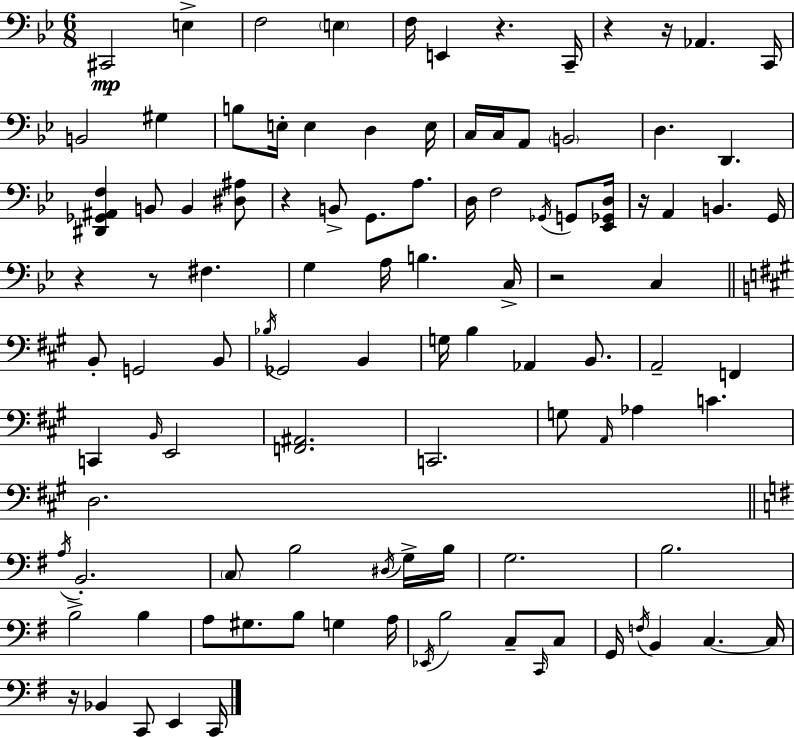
{
  \clef bass
  \numericTimeSignature
  \time 6/8
  \key bes \major
  cis,2\mp e4-> | f2 \parenthesize e4 | f16 e,4 r4. c,16-- | r4 r16 aes,4. c,16 | \break b,2 gis4 | b8 e16-. e4 d4 e16 | c16 c16 a,8 \parenthesize b,2 | d4. d,4. | \break <dis, ges, ais, f>4 b,8 b,4 <dis ais>8 | r4 b,8-> g,8. a8. | d16 f2 \acciaccatura { ges,16 } g,8 <ees, ges, d>16 | r16 a,4 b,4. g,16 | \break r4 r8 fis4. | g4 a16 b4. c16-> | r2 c4 | \bar "||" \break \key a \major b,8-. g,2 b,8 | \acciaccatura { bes16 } ges,2 b,4 | g16 b4 aes,4 b,8. | a,2-- f,4 | \break c,4 \grace { b,16 } e,2 | <f, ais,>2. | c,2. | g8 \grace { a,16 } aes4 c'4. | \break d2. | \bar "||" \break \key e \minor \acciaccatura { a16 } b,2.-. | \parenthesize c8 b2 \acciaccatura { dis16 } g16-> b16 | g2. | b2. | \break b2-> b4 | a8 gis8. b8 g4 a16 | \acciaccatura { ees,16 } b2 c8-- \grace { c,16 } c8 | g,16 \acciaccatura { f16 } b,4 c4.~ c16 | \break r16 bes,4 c,8 e,4 c,16 | \bar "|."
}